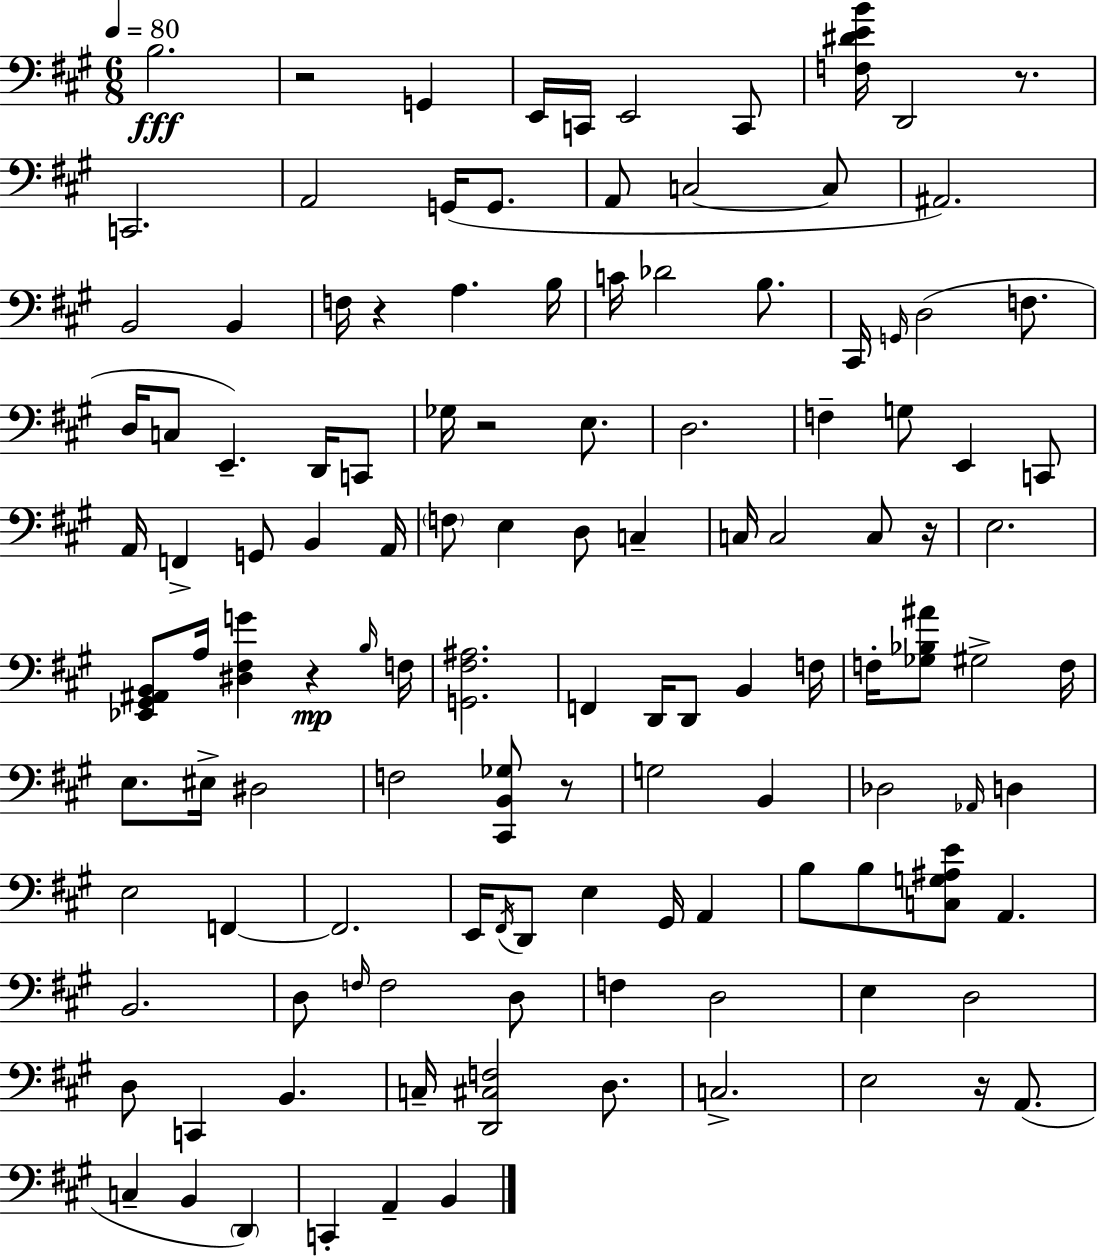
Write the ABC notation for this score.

X:1
T:
M:6/8
L:1/8
Q:1/4=80
K:A clef=bass
!fff!B,6 | z4 =G,,2 | E,,/2 =C,,/2 E,,4 =C,, | [=F,^DEB]/2 =D,,4 z3/2 |
=C,,6 | A,,4 (=G,,/2 =G,,3/2 | A,, =C,4- =C, | ^A,,6) |
B,,4 B,,2 | =F,/2 z2 A,3 B,/2 | =C/2 _D4 B,3/2 | C,,/2 {=G,,/2} (D,4 =F,3/2 |
D,/2 =C, !tenuto!E,,3) D,,/2 =C,, | _G,/2 z4 E,3/2 | D,6 | !tenuto!=F,2 =G, E,,2 =C,, |
A,,/2 !accent!=F,,2 =G,, B,,2 A,,/2 | =F, E,2 D, !tenuto!=C,2 | =C,/2 =C,4 =C, z/2 | E,6 |
[_E,,G,,^A,,B,,] =A,/2 [^D,F,=G]2 !mp!z2 {B,/2} =F,/2 | [=G,,F,^A,]6 | =F,,2 D,,/2 D,, B,,2 =F,/2 | .=F,/2 [_G,_B,^A] !accent!^G,4 =F,/2 |
E,3/2 !accent!^E,/2 ^D,4 | =F,4 [C,,B,,_G,] z | =G,4 B,,2 | _D,4 {_A,,/2} =D,2 |
E,4 =F,,2- | =F,,6 | E,,/2 {/F,,/2} D,, E,2 G,,/2 A,,2 | B, B, [=C,=G,^A,E] =A,,3 |
B,,6 | D, {=F,/2} =F,4 D, | =F,2 D,4 | E,2 D,4 |
D, =C,,2 B,,3 | !tenuto!=C,/2 [D,,^C,=F,]4 D,3/2 | !accent!=C,6 | E,4 z/2 (A,,3/2 |
!tenuto!=C,2 B,,2 D,,2) | .=C,,2 !tenuto!A,,2 B,,2 |]